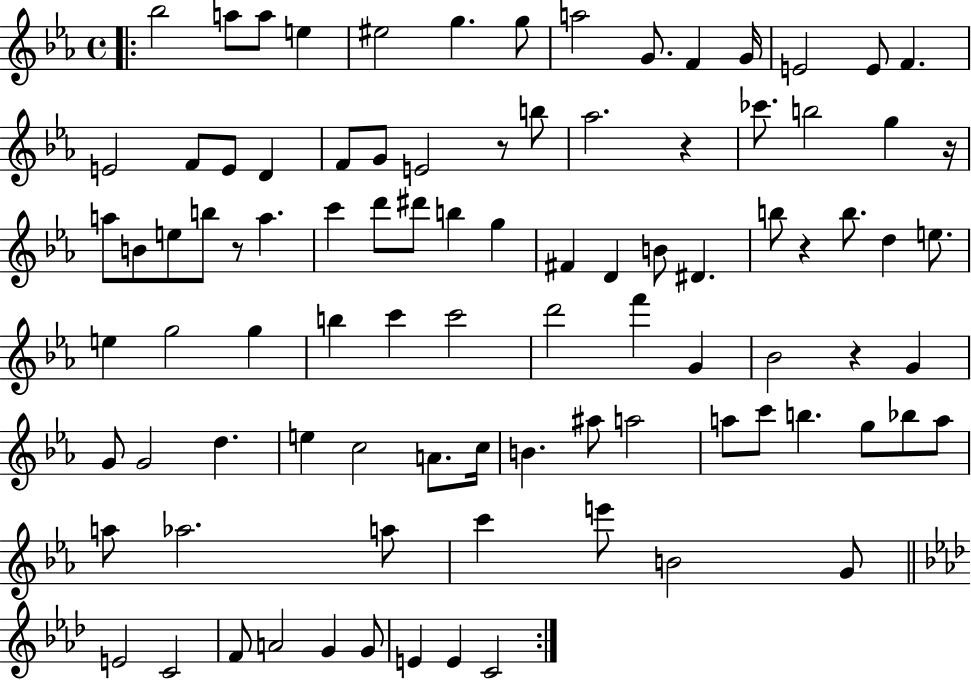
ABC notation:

X:1
T:
M:C
L:1/8
K:Eb
|: b4 =a =a =e2 | ^e4 g3 g | =a4 G3/2 F2 G/2 | =E4 =E F3 |
=E4 F =E D2 | F G =E4 z =b | a6 z2 | _c'3/2 =b4 g2 z/2 |
=a =B =e =b z =a3 | c'2 d' ^d' =b2 g2 | ^F2 D2 =B ^D3 | =b z2 =b3/2 d2 =e3/2 |
=e2 g4 g2 | =b2 c'2 c'4 | d'4 f'2 G2 | B4 z2 G2 |
G G4 d3 | =e2 c4 =A3/2 c/2 | =B3 ^a =a4 | =a c' =b3 g _b =a |
=a _a6 =a | c'2 =e' =B4 G ||
K:Ab
=E4 C4 | F =A4 G2 G | =E2 =E2 C4 :|